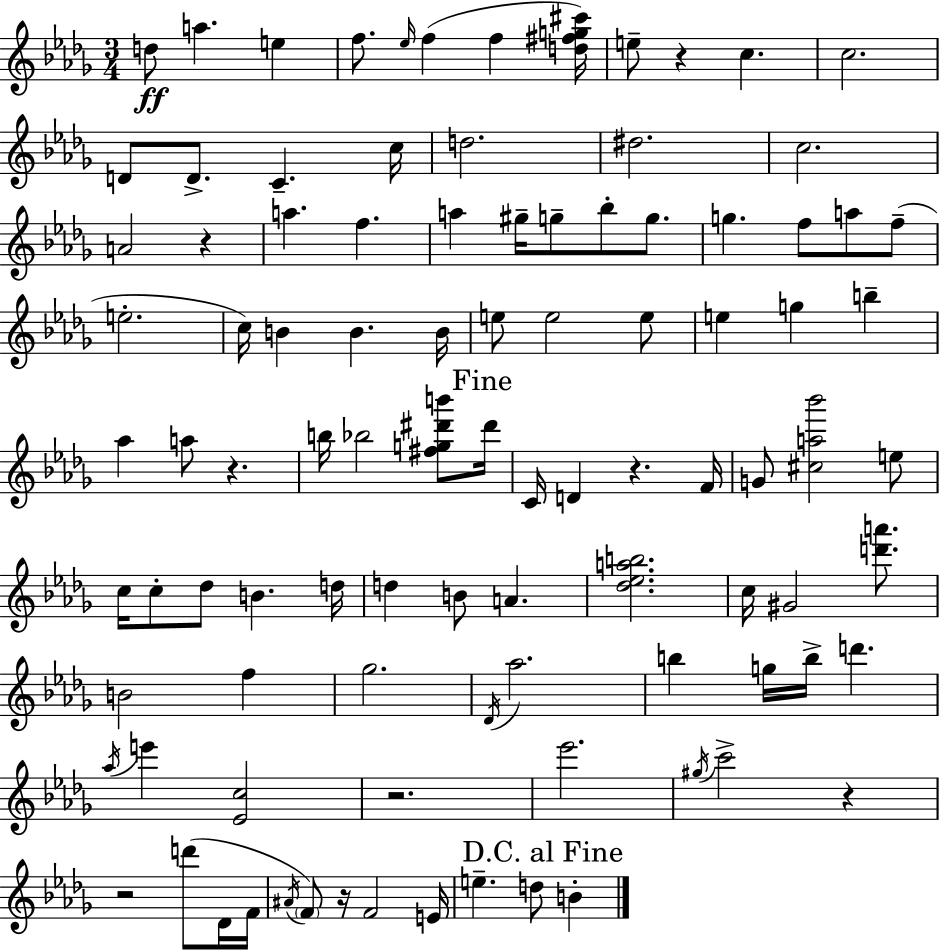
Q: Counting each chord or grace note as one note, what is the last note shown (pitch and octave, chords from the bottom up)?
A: B4